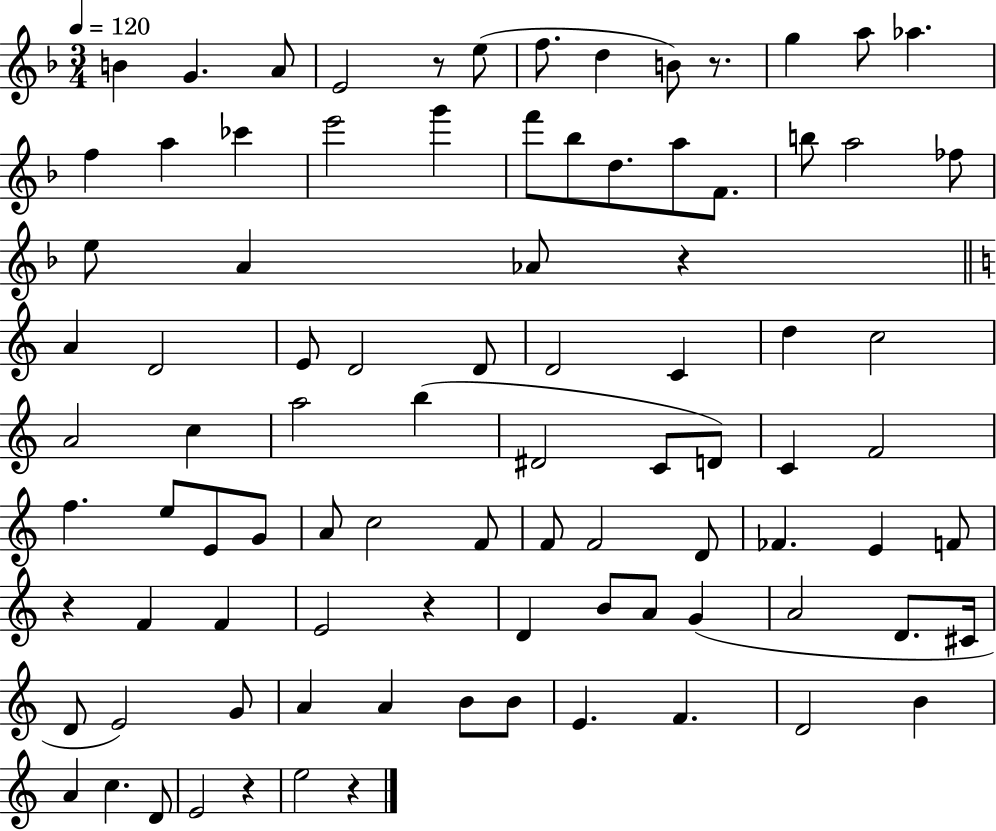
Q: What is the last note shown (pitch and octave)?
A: E5